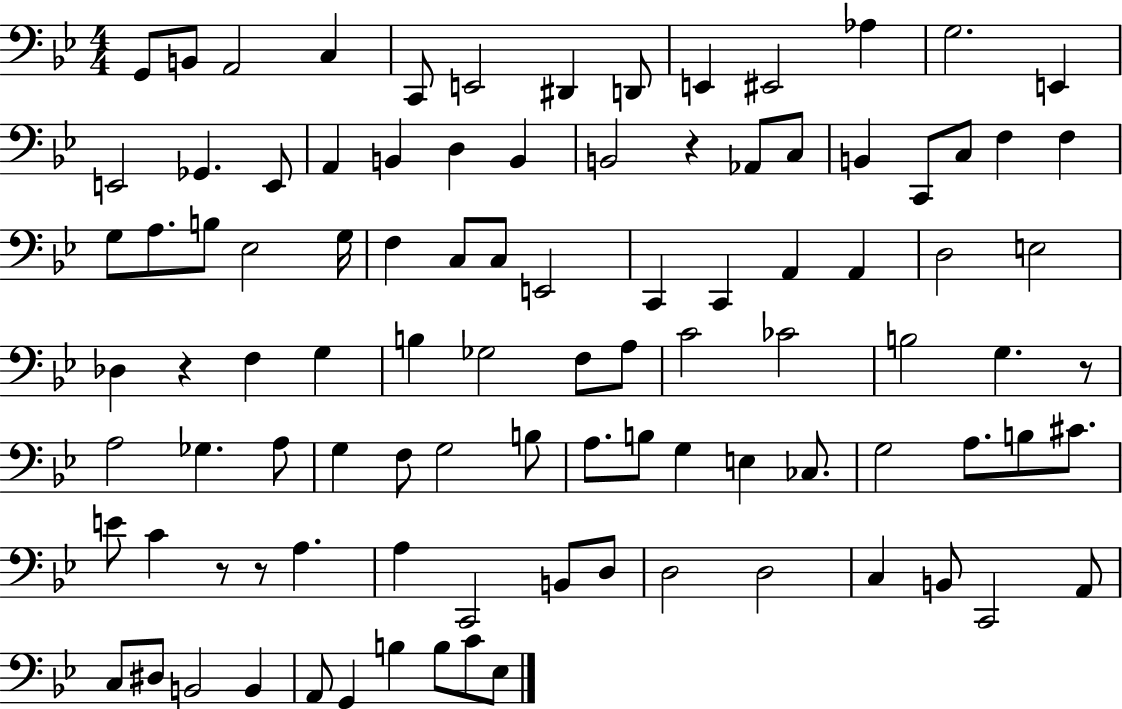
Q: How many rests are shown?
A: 5